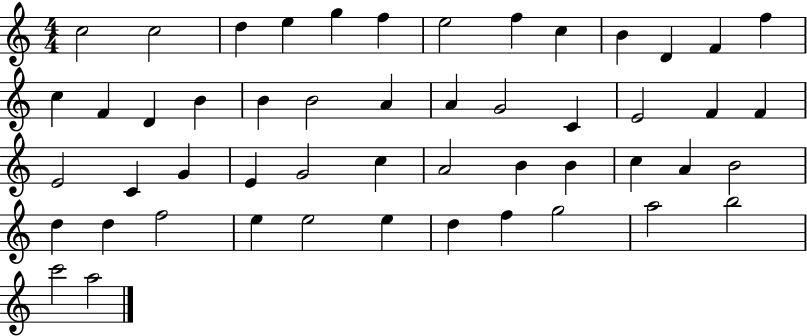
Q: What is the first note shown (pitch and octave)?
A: C5